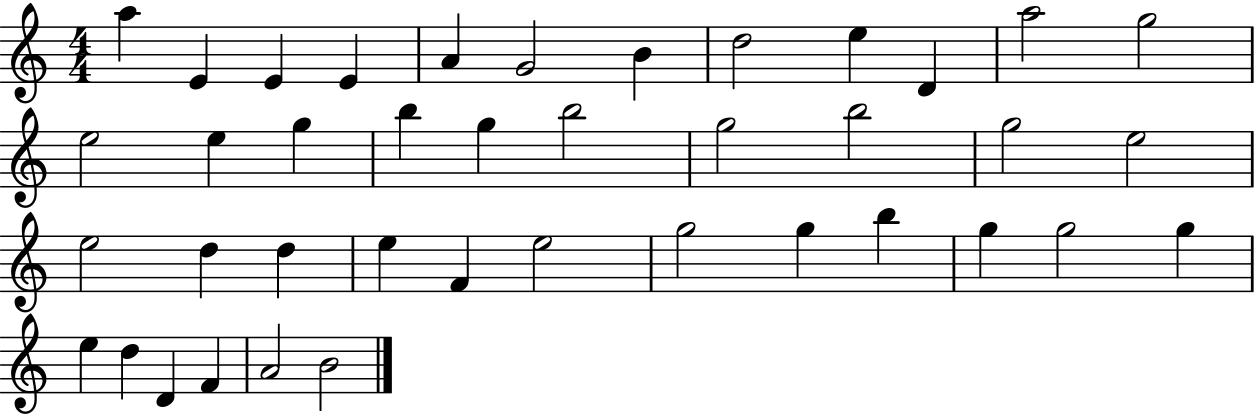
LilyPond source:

{
  \clef treble
  \numericTimeSignature
  \time 4/4
  \key c \major
  a''4 e'4 e'4 e'4 | a'4 g'2 b'4 | d''2 e''4 d'4 | a''2 g''2 | \break e''2 e''4 g''4 | b''4 g''4 b''2 | g''2 b''2 | g''2 e''2 | \break e''2 d''4 d''4 | e''4 f'4 e''2 | g''2 g''4 b''4 | g''4 g''2 g''4 | \break e''4 d''4 d'4 f'4 | a'2 b'2 | \bar "|."
}